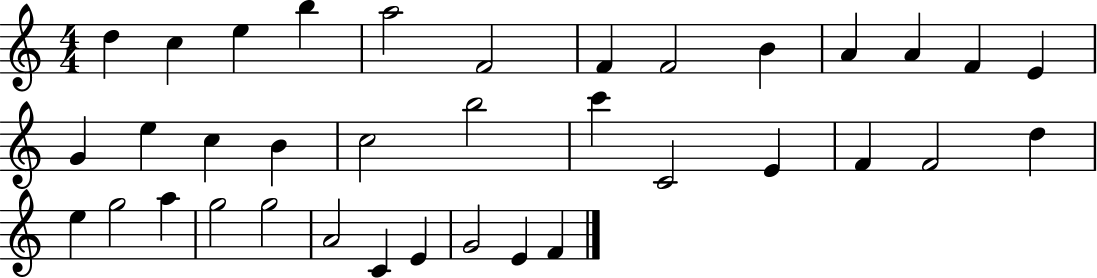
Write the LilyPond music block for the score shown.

{
  \clef treble
  \numericTimeSignature
  \time 4/4
  \key c \major
  d''4 c''4 e''4 b''4 | a''2 f'2 | f'4 f'2 b'4 | a'4 a'4 f'4 e'4 | \break g'4 e''4 c''4 b'4 | c''2 b''2 | c'''4 c'2 e'4 | f'4 f'2 d''4 | \break e''4 g''2 a''4 | g''2 g''2 | a'2 c'4 e'4 | g'2 e'4 f'4 | \break \bar "|."
}